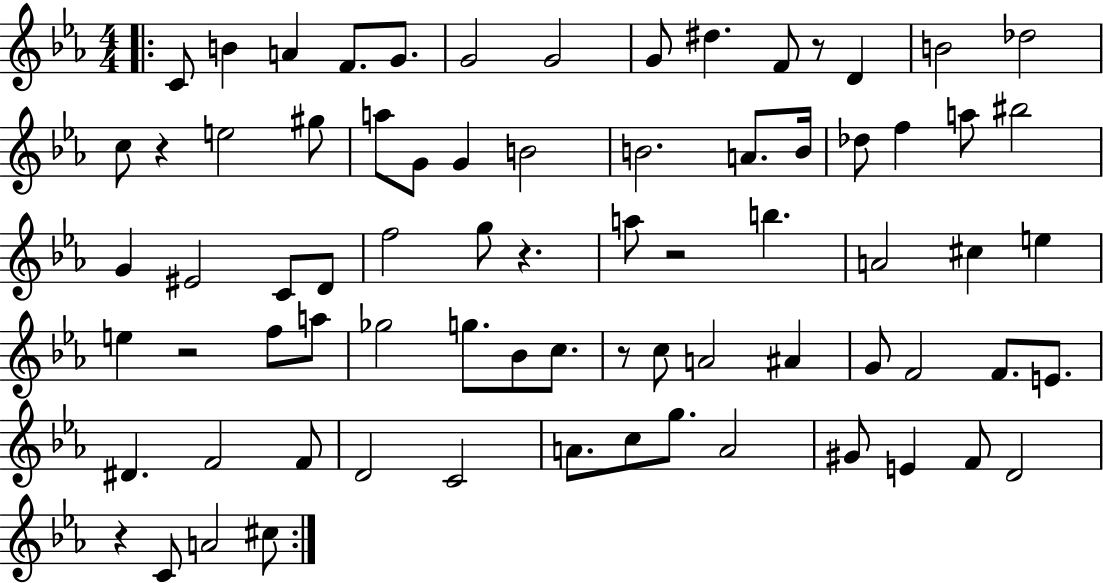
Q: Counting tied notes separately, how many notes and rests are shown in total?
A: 75